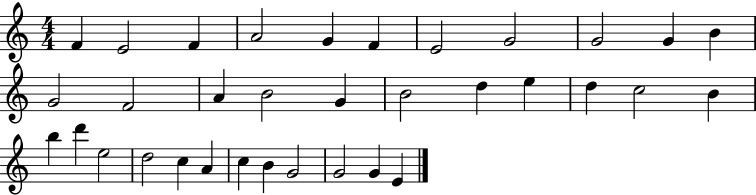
X:1
T:
M:4/4
L:1/8
K:C
F2 E4 F2 | A4 G2 F2 | E4 G4 | G4 G2 B2 |
G4 F4 | A2 B4 G2 | B4 d2 e2 | d2 c4 B2 |
b2 d'2 e4 | d4 c2 A2 | c2 B2 G4 | G4 G2 E2 |]